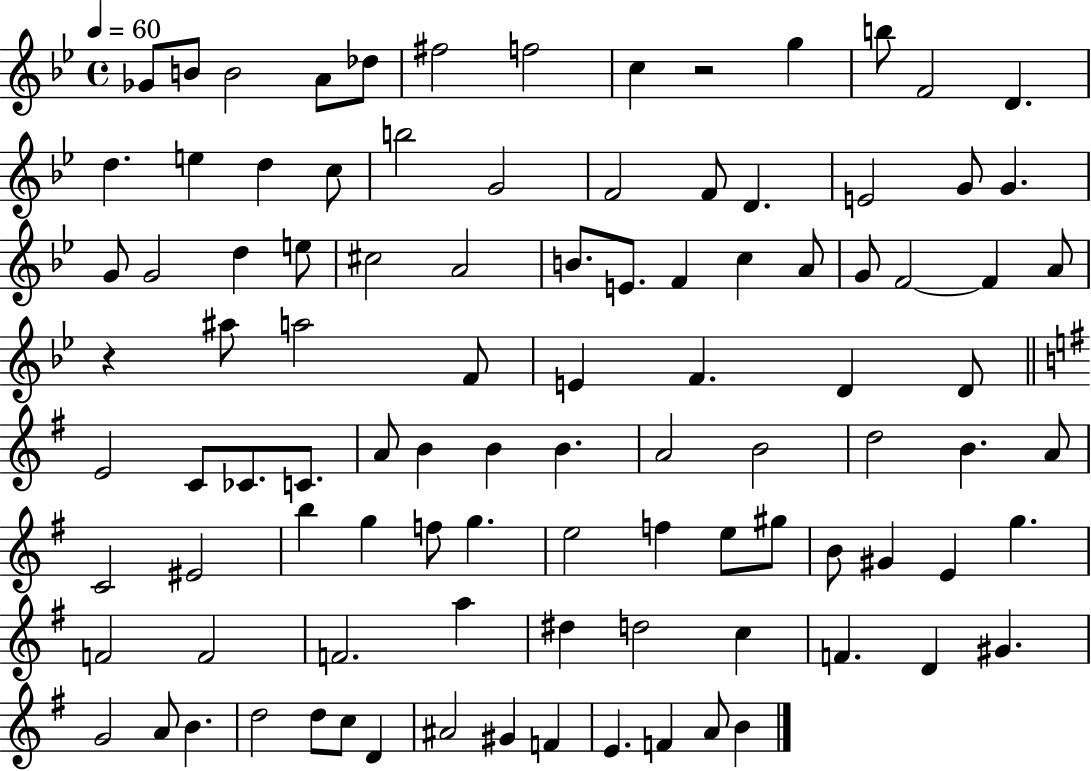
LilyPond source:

{
  \clef treble
  \time 4/4
  \defaultTimeSignature
  \key bes \major
  \tempo 4 = 60
  ges'8 b'8 b'2 a'8 des''8 | fis''2 f''2 | c''4 r2 g''4 | b''8 f'2 d'4. | \break d''4. e''4 d''4 c''8 | b''2 g'2 | f'2 f'8 d'4. | e'2 g'8 g'4. | \break g'8 g'2 d''4 e''8 | cis''2 a'2 | b'8. e'8. f'4 c''4 a'8 | g'8 f'2~ f'4 a'8 | \break r4 ais''8 a''2 f'8 | e'4 f'4. d'4 d'8 | \bar "||" \break \key e \minor e'2 c'8 ces'8. c'8. | a'8 b'4 b'4 b'4. | a'2 b'2 | d''2 b'4. a'8 | \break c'2 eis'2 | b''4 g''4 f''8 g''4. | e''2 f''4 e''8 gis''8 | b'8 gis'4 e'4 g''4. | \break f'2 f'2 | f'2. a''4 | dis''4 d''2 c''4 | f'4. d'4 gis'4. | \break g'2 a'8 b'4. | d''2 d''8 c''8 d'4 | ais'2 gis'4 f'4 | e'4. f'4 a'8 b'4 | \break \bar "|."
}